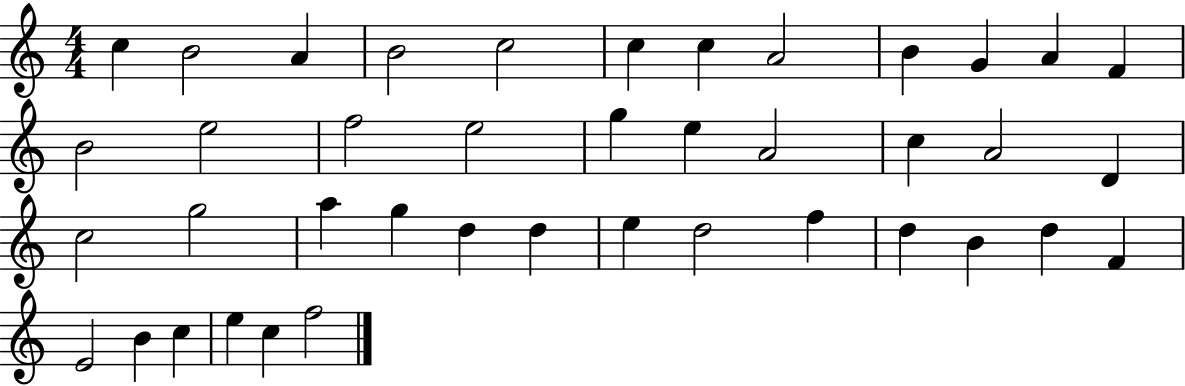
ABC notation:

X:1
T:
M:4/4
L:1/8
K:C
c2 B4 A2 | B4 c4 | c2 c2 A4 | B2 G2 A2 F2 |
B4 e4 | f4 e4 | g2 e2 A4 | c2 A4 D2 |
c4 g4 | a2 g2 d2 d2 | e2 d4 f2 | d2 B2 d2 F2 |
E4 B2 c2 | e2 c2 f4 |]